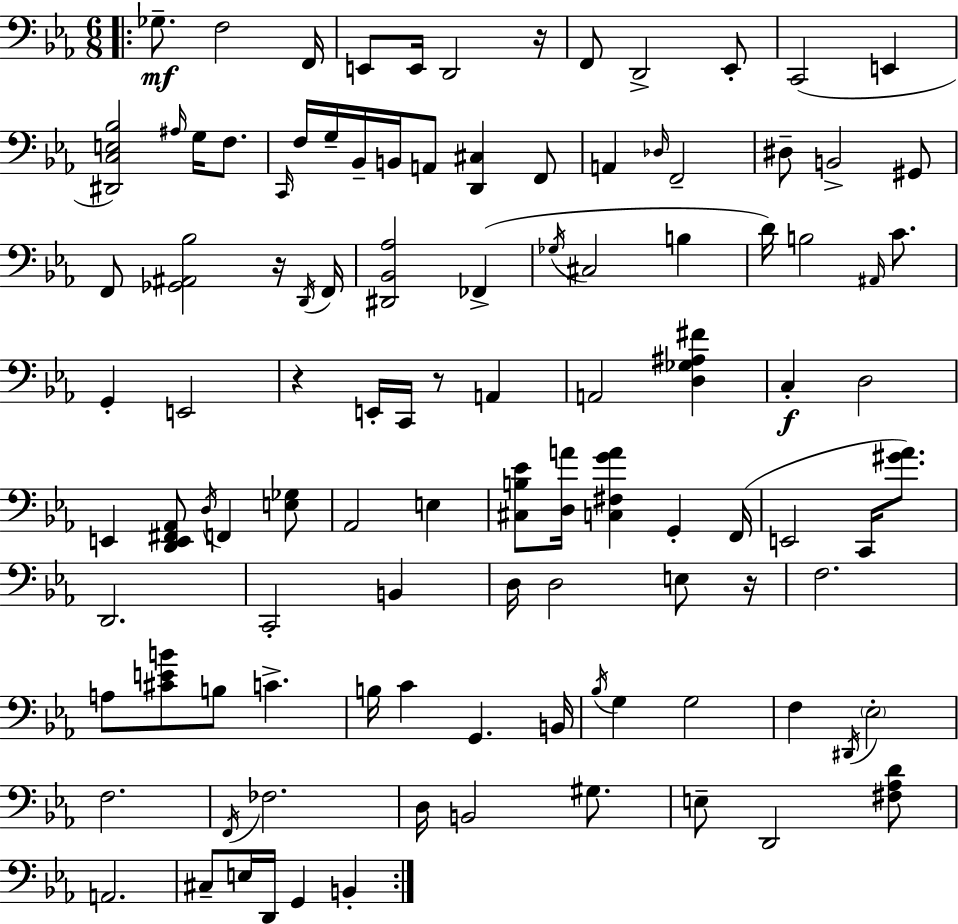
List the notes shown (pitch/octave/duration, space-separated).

Gb3/e. F3/h F2/s E2/e E2/s D2/h R/s F2/e D2/h Eb2/e C2/h E2/q [D#2,C3,E3,Bb3]/h {A#3/s} G3/s F3/e. {C2/s} F3/s G3/s Bb2/s B2/s A2/e [D2,C#3]/q F2/e A2/q {Db3/s} F2/h D#3/e B2/h G#2/e F2/e [Gb2,A#2,Bb3]/h R/s {D2/s} F2/s [D#2,Bb2,Ab3]/h Fb2/q {Gb3/s} C#3/h B3/q D4/s B3/h {A#2/s} C4/e. G2/q E2/h R/q E2/s C2/s R/e A2/q A2/h [D3,Gb3,A#3,F#4]/q C3/q D3/h E2/q [D2,E2,F#2,Ab2]/e {D3/s} F2/q [E3,Gb3]/e Ab2/h E3/q [C#3,B3,Eb4]/e [D3,A4]/s [C3,F#3,G4,A4]/q G2/q F2/s E2/h C2/s [G#4,Ab4]/e. D2/h. C2/h B2/q D3/s D3/h E3/e R/s F3/h. A3/e [C#4,E4,B4]/e B3/e C4/q. B3/s C4/q G2/q. B2/s {Bb3/s} G3/q G3/h F3/q {D#2/s} Eb3/h F3/h. {F2/s} Fb3/h. D3/s B2/h G#3/e. E3/e D2/h [F#3,Ab3,D4]/e A2/h. C#3/e E3/s D2/s G2/q B2/q